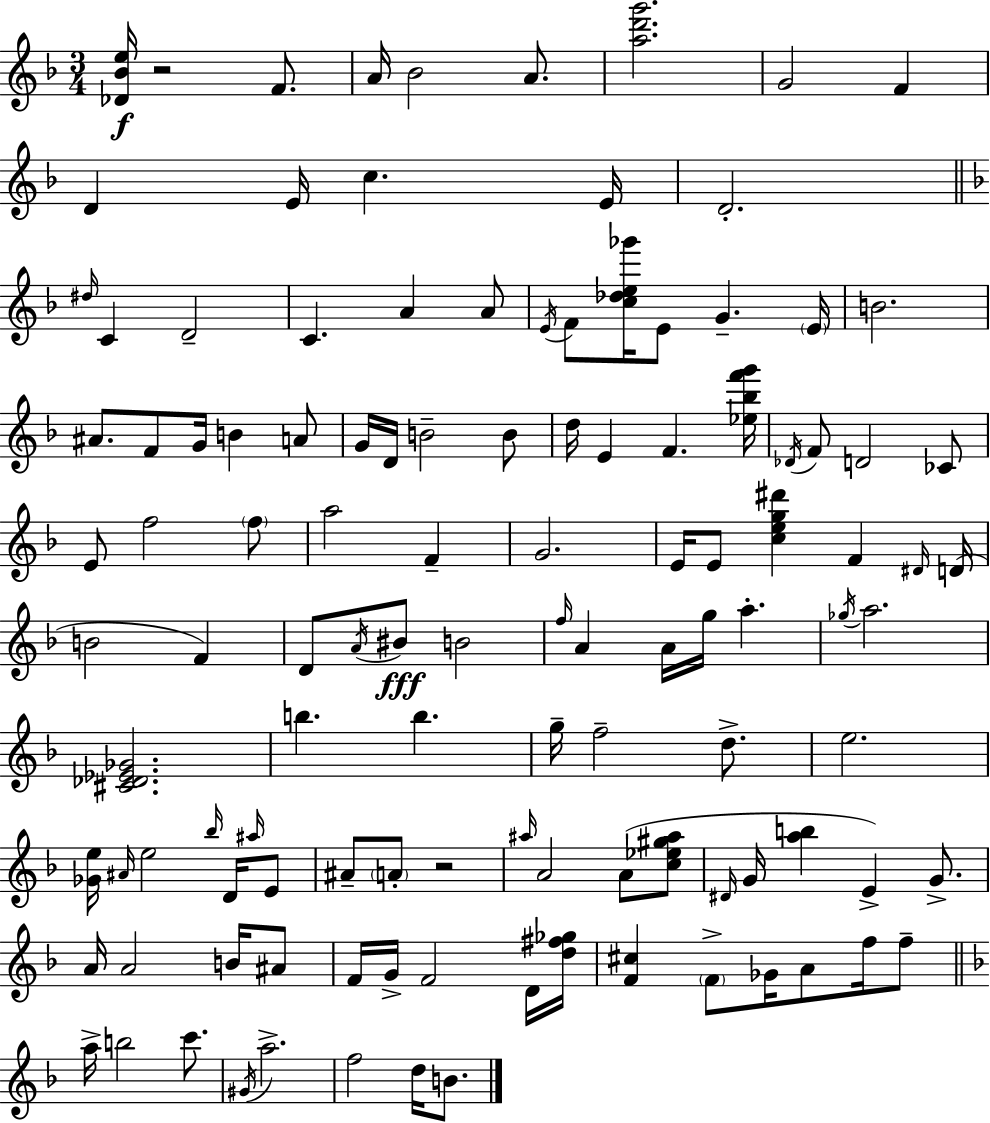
X:1
T:
M:3/4
L:1/8
K:F
!f![_DBe]/2 z4 F3/2 | A/2 B4 A3/2 | [ad'g']6 | G4 F2 |
D2 E/2 c3 E/2 | .D6 ||
K:Dm
{^d/2} C2 !tenuto!=D4 | C3 A2 A | {/E/2} F [c_de_g']/2 E !tenuto!=G3 E/2 | =B6 |
^A3/2 F G/2 =B2 =A | G/2 D/2 !tenuto!=B4 =B | d/2 E2 F3 [_ebf'g']/2 | {/_D/2} F =D4 _C |
E f4 f | a4 !tenuto!F2 | G6 | E/2 E [ceg^d']2 F2 {^D/2} (=D/2 |
=B4 F2) | D {/A/2} !fff!^B =B4 | {f/2} A2 A/2 g/2 .a3 | {/_g/2} a6 |
[^C_D_E_G]6 | =b3 =b3 | !tenuto!g/2 !tenuto!f4 !accent!d3/2 | e6 |
[_Ge]/2 {^A/2} e4 {b/2} D/2 {^a/2} E | !tenuto!^A .=A z4 | {^a/2} =A4 (=A [c_e^g^a] | {^D/2} G/2 [a=b]2 !accent!E2) !accent!G3/2 |
A/2 A4 =B/2 ^A | F/2 !accent!G/2 F4 D/2 [d^f_g]/2 | [F^c]2 !accent!F _G/2 A f/2 !tenuto!f ||
K:F
!accent!a/2 =b4 c'3/2 | {/^G/2} !accent!a6 | f4 d/2 =B3/2 |]